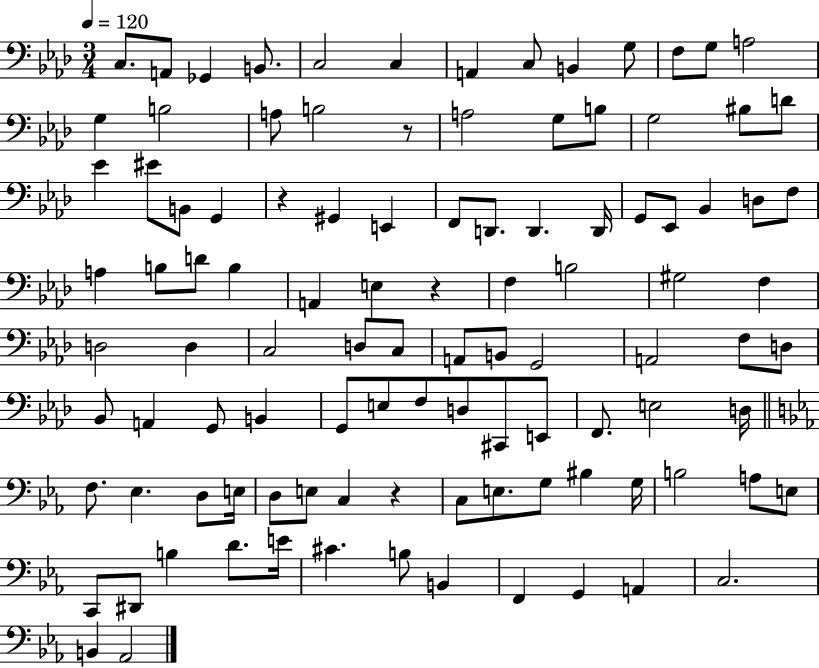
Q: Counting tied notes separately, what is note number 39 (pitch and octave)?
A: A3